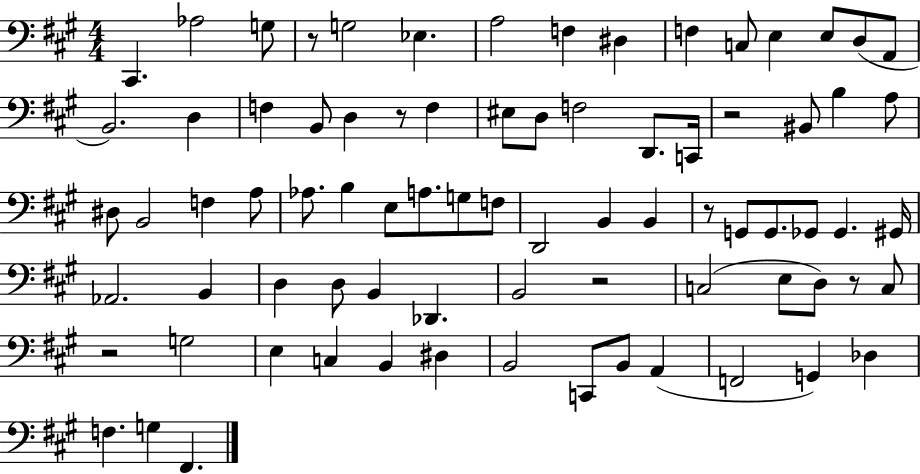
C#2/q. Ab3/h G3/e R/e G3/h Eb3/q. A3/h F3/q D#3/q F3/q C3/e E3/q E3/e D3/e A2/e B2/h. D3/q F3/q B2/e D3/q R/e F3/q E#3/e D3/e F3/h D2/e. C2/s R/h B#2/e B3/q A3/e D#3/e B2/h F3/q A3/e Ab3/e. B3/q E3/e A3/e. G3/e F3/e D2/h B2/q B2/q R/e G2/e G2/e. Gb2/e Gb2/q. G#2/s Ab2/h. B2/q D3/q D3/e B2/q Db2/q. B2/h R/h C3/h E3/e D3/e R/e C3/e R/h G3/h E3/q C3/q B2/q D#3/q B2/h C2/e B2/e A2/q F2/h G2/q Db3/q F3/q. G3/q F#2/q.